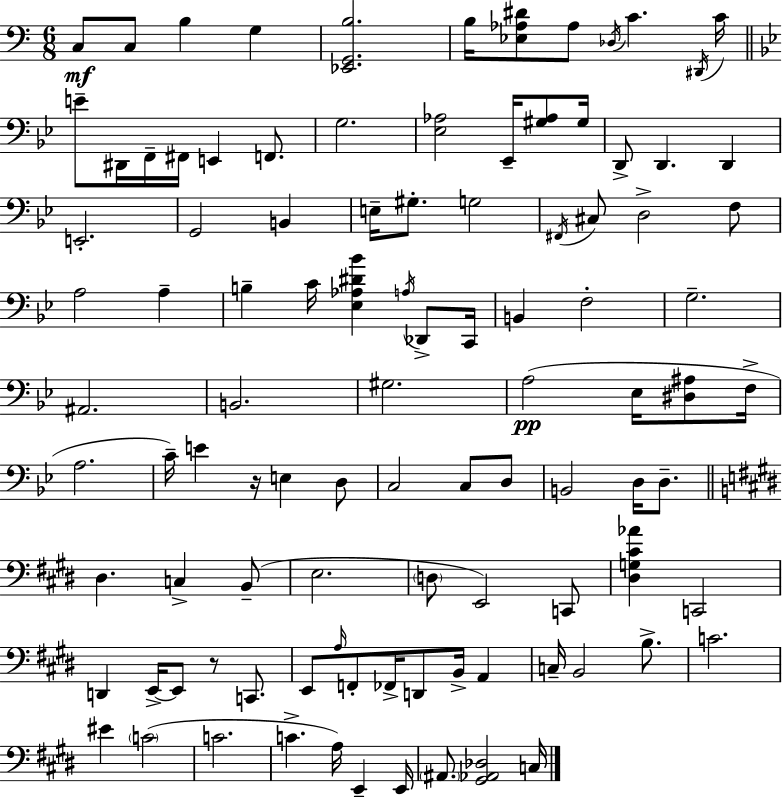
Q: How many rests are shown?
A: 2